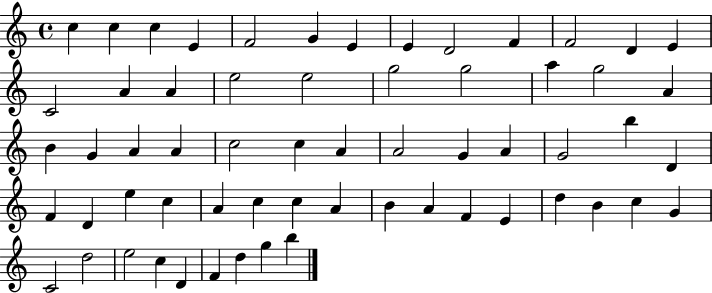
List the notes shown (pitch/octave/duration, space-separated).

C5/q C5/q C5/q E4/q F4/h G4/q E4/q E4/q D4/h F4/q F4/h D4/q E4/q C4/h A4/q A4/q E5/h E5/h G5/h G5/h A5/q G5/h A4/q B4/q G4/q A4/q A4/q C5/h C5/q A4/q A4/h G4/q A4/q G4/h B5/q D4/q F4/q D4/q E5/q C5/q A4/q C5/q C5/q A4/q B4/q A4/q F4/q E4/q D5/q B4/q C5/q G4/q C4/h D5/h E5/h C5/q D4/q F4/q D5/q G5/q B5/q